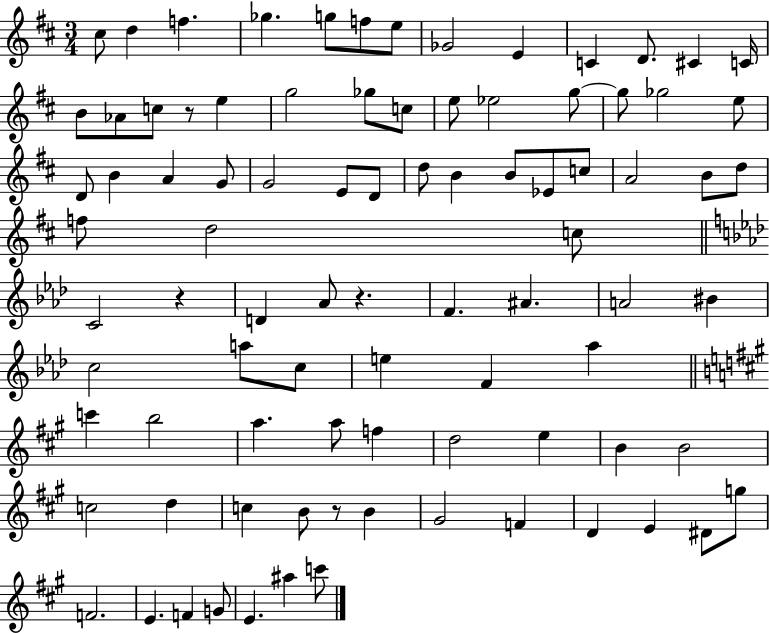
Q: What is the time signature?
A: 3/4